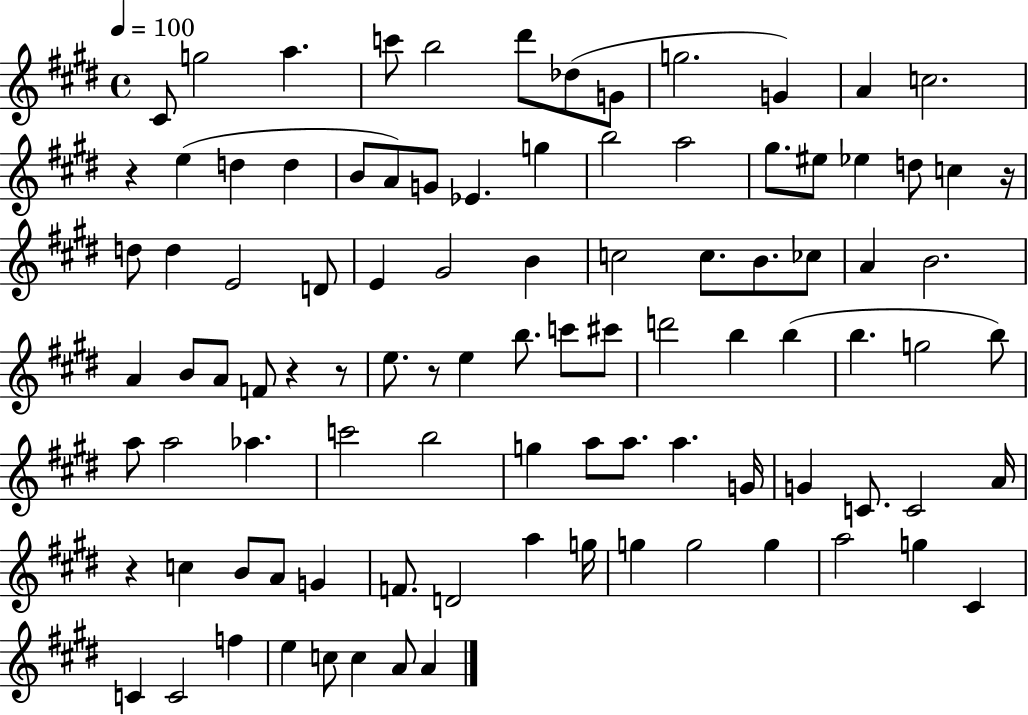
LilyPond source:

{
  \clef treble
  \time 4/4
  \defaultTimeSignature
  \key e \major
  \tempo 4 = 100
  cis'8 g''2 a''4. | c'''8 b''2 dis'''8 des''8( g'8 | g''2. g'4) | a'4 c''2. | \break r4 e''4( d''4 d''4 | b'8 a'8) g'8 ees'4. g''4 | b''2 a''2 | gis''8. eis''8 ees''4 d''8 c''4 r16 | \break d''8 d''4 e'2 d'8 | e'4 gis'2 b'4 | c''2 c''8. b'8. ces''8 | a'4 b'2. | \break a'4 b'8 a'8 f'8 r4 r8 | e''8. r8 e''4 b''8. c'''8 cis'''8 | d'''2 b''4 b''4( | b''4. g''2 b''8) | \break a''8 a''2 aes''4. | c'''2 b''2 | g''4 a''8 a''8. a''4. g'16 | g'4 c'8. c'2 a'16 | \break r4 c''4 b'8 a'8 g'4 | f'8. d'2 a''4 g''16 | g''4 g''2 g''4 | a''2 g''4 cis'4 | \break c'4 c'2 f''4 | e''4 c''8 c''4 a'8 a'4 | \bar "|."
}